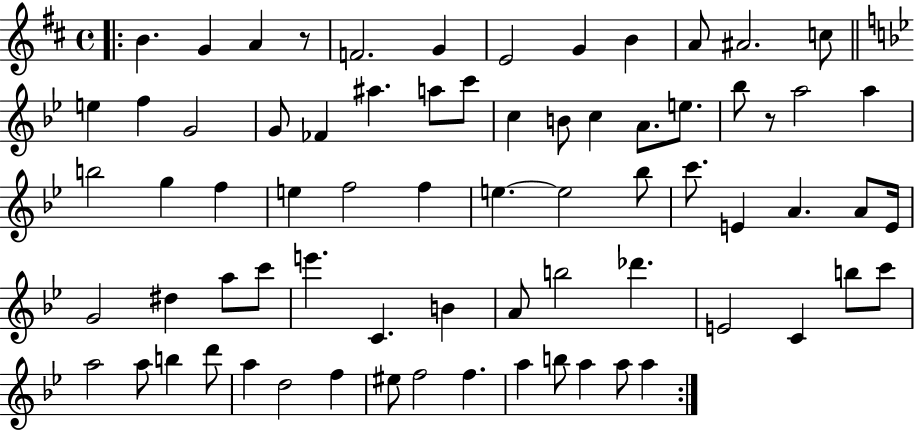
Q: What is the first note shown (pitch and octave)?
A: B4